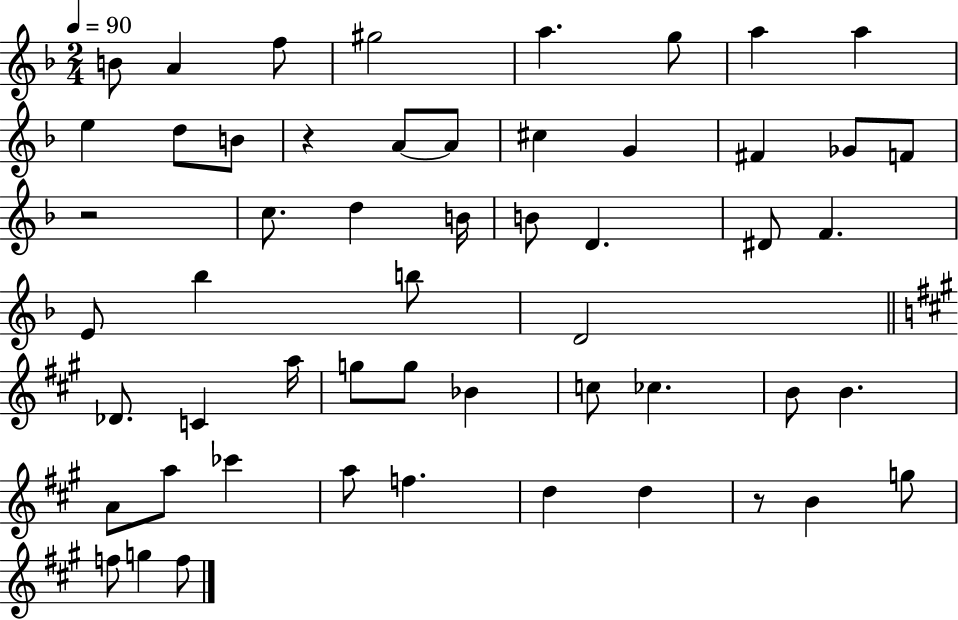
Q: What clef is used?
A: treble